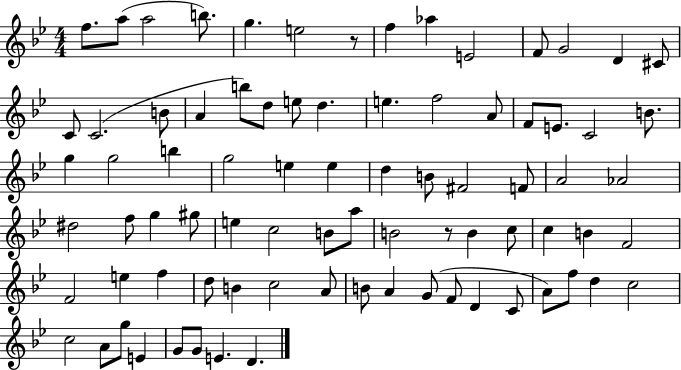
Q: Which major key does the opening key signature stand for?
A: Bb major